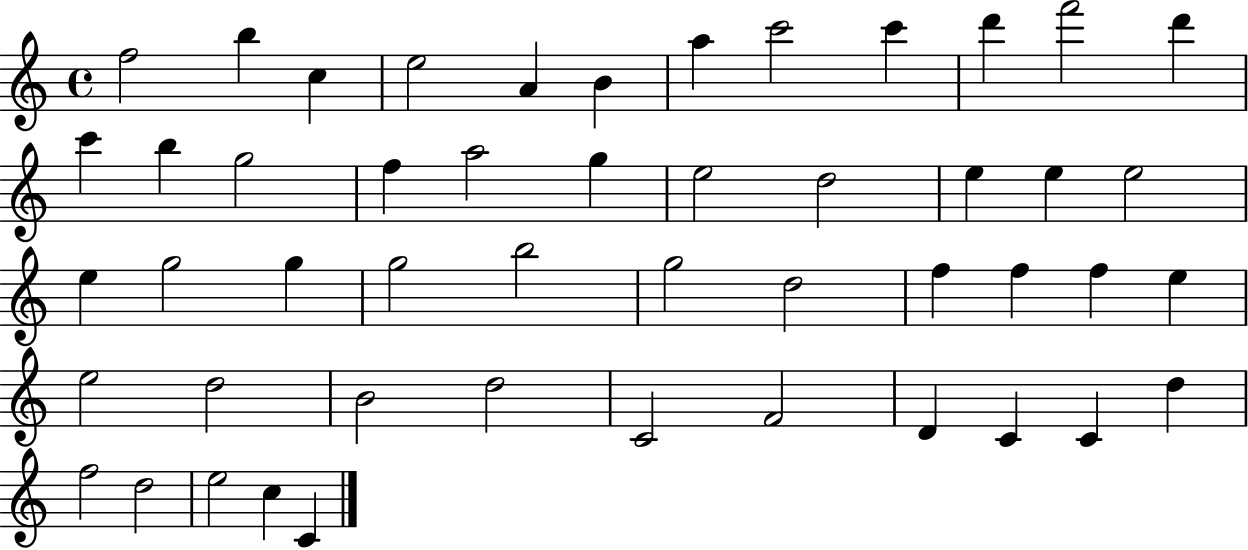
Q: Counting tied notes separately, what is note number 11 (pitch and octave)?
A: F6